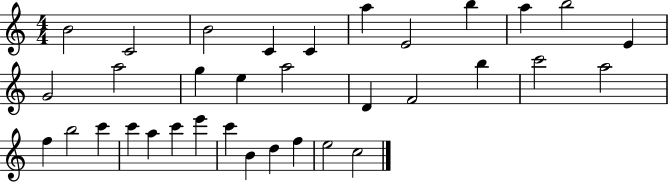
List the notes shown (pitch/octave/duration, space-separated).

B4/h C4/h B4/h C4/q C4/q A5/q E4/h B5/q A5/q B5/h E4/q G4/h A5/h G5/q E5/q A5/h D4/q F4/h B5/q C6/h A5/h F5/q B5/h C6/q C6/q A5/q C6/q E6/q C6/q B4/q D5/q F5/q E5/h C5/h